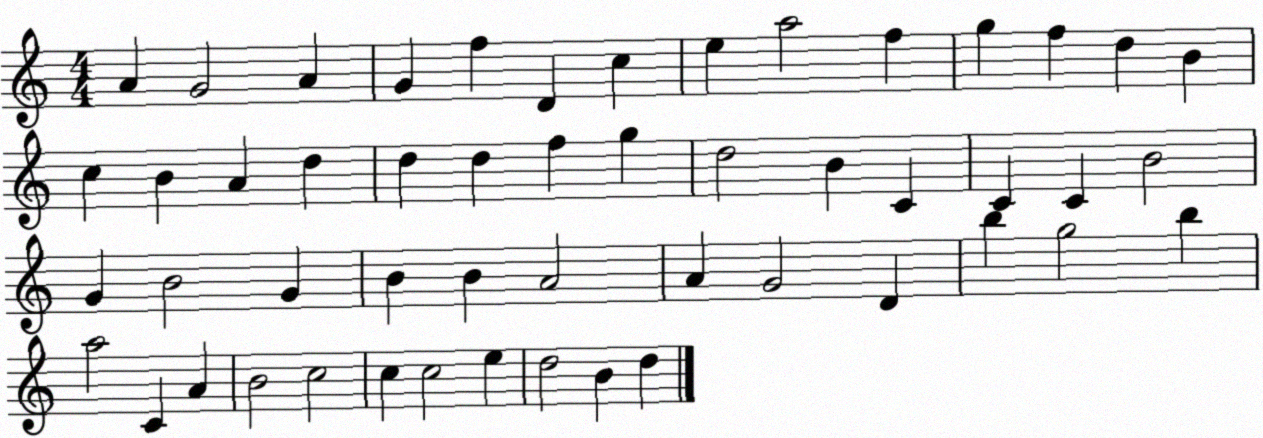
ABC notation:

X:1
T:
M:4/4
L:1/8
K:C
A2 G4 A2 | G2 f2 D2 c2 | e2 a4 f2 | g2 f2 d2 B2 |
c2 B2 A2 d2 | d2 d2 f2 g2 | d4 B2 C2 | C2 C2 B4 |
G2 B4 G2 | B2 B2 A4 | A2 G4 D2 | b2 g4 b2 |
a4 C2 A2 | B4 c4 | c2 c4 e2 | d4 B2 d2 |]